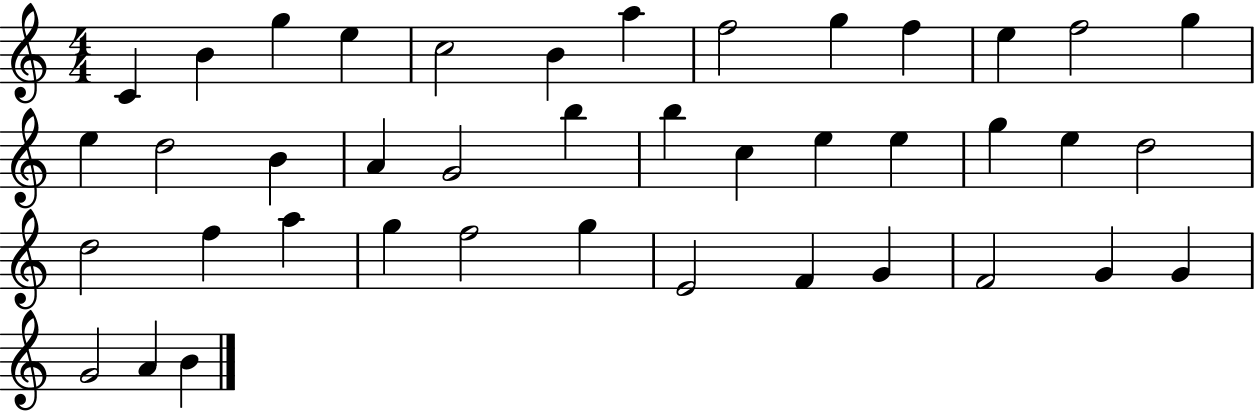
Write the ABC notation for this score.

X:1
T:
M:4/4
L:1/8
K:C
C2 B2 g2 e2 | c4 B2 a2 | f4 g2 f2 | e2 f4 g2 |
e2 d4 B2 | A2 G4 b2 | b2 c2 e2 e2 | g2 e2 d4 |
d4 f2 a2 | g2 f4 g2 | E4 F2 G2 | F4 G2 G2 |
G4 A2 B2 |]